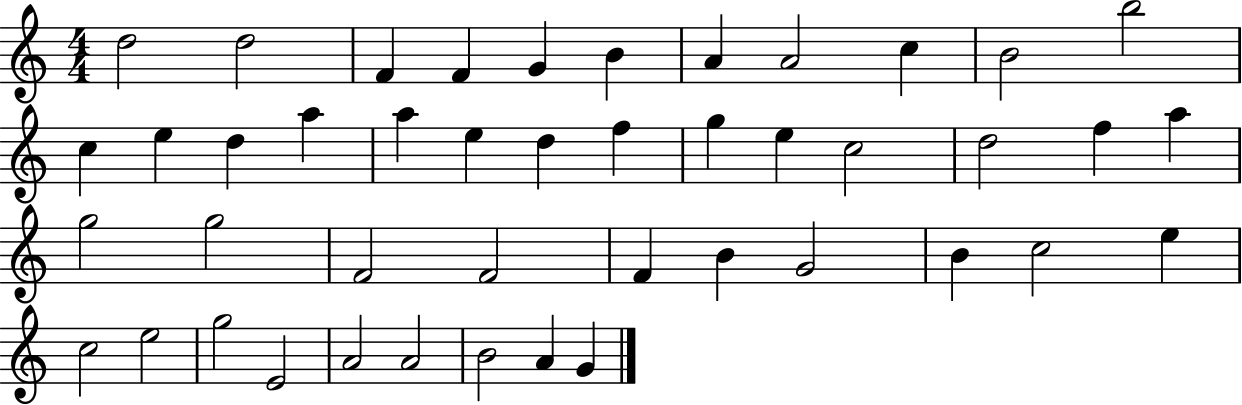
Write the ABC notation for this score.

X:1
T:
M:4/4
L:1/8
K:C
d4 d4 | F2 F2 G2 B2 | A2 A4 c2 | B4 b4 |
c2 e2 d2 a2 | a2 e2 d2 f2 | g2 e2 c4 | d4 f2 a2 |
g4 g4 | F4 F4 | F2 B2 G4 | B2 c4 e2 |
c4 e4 | g4 E4 | A4 A4 | B4 A2 G2 |]